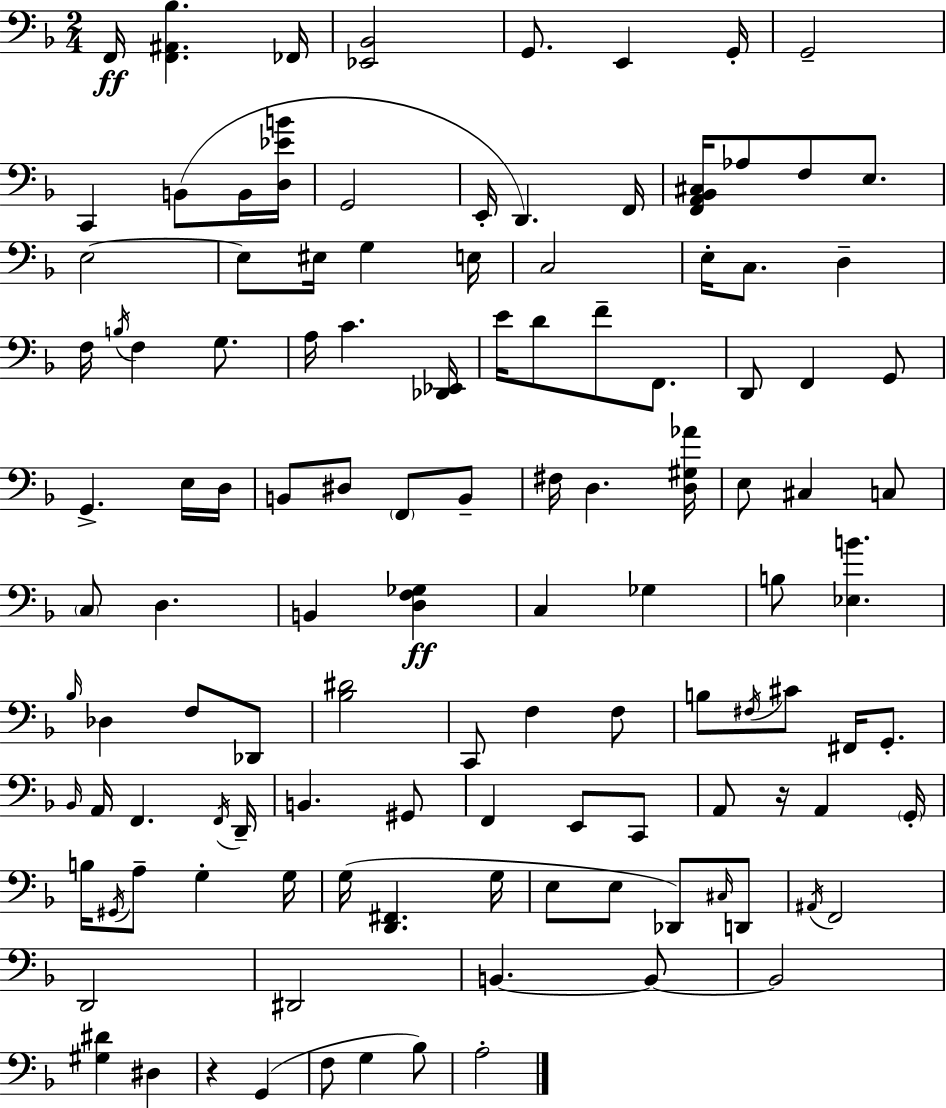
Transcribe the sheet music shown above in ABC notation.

X:1
T:
M:2/4
L:1/8
K:Dm clef=bass
!ff!F,,/2 [F,,^A,,B,]3 _F,,/2 | [_E,,B,,]4 | G,,3/2 E,,2 .G,,/2 | !tenuto!G,,4 |
C,,2 (=B,, =B,,/2 [D,_E=B]/2 | G,,4 | .E,,/2 D,,3) F,,/2 | [F,,A,,B,,^C,]/2 _A, F, E,3/2 |
E,4- | E, ^E,/2 G,2 =E,/2 | C,4 | .E,/2 C,3/2 !tenuto!D,2 |
F,/2 {/=B,/2} F,2 G,3/2 | A,/2 C3 [_D,,_E,,]/2 | E/2 D !tenuto!F F,,3/2 | D,, F,,2 G,, |
!accent!G,,3 E,/2 D,/2 | =B,, ^D, F,, !tenuto!=B,, | ^F,/2 D,3 [D,^G,_A]/2 | E, ^C,2 =C, |
C, D,3 | =B,,2 !ff![D,F,_G,]2 | C,2 _G,2 | =B, [_E,=B]3 |
{B,/2} _D,2 F, _D,, | [B,^D]4 | C,, F,2 F, | =B, {/^F,/2} ^C ^F,,/2 .G,,3/2 |
{B,,/2} A,,/2 F,,3 {/F,,/2} !tenuto!D,,/2 | =B,,3 ^G,, | F,,2 E,, C,, | A,, z/2 A,,2 .G,,/2 |
=B,/2 {/^G,,/2} !tenuto!A, .=G,2 =G,/2 | (G,/2 [D,,^F,,]3 G,/2 | E, E, _D,,) {^C,/2} =D,, | {/^A,,/2} F,,4 |
D,,4 | ^D,,4 | =B,,3- =B,,- | =B,,4 |
[^G,^D]2 ^D,2 | z2 (G,,2 | F, G,2 B,) | .A,4 |]